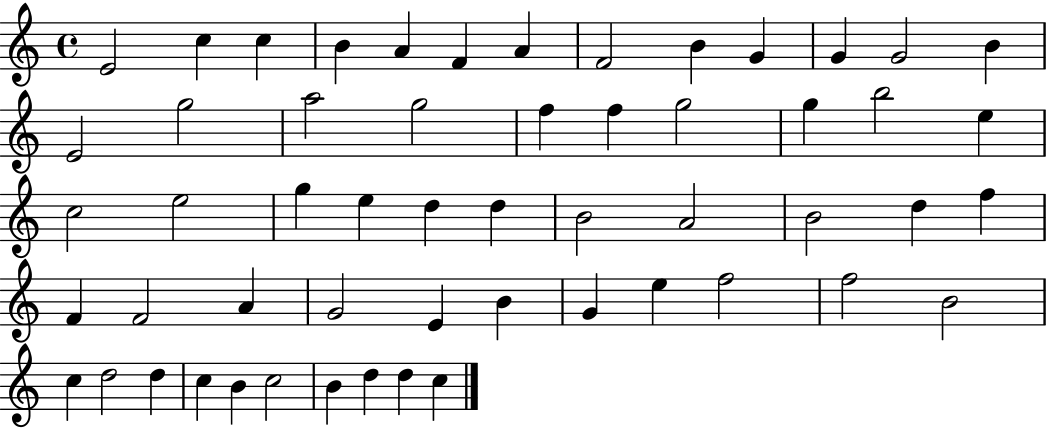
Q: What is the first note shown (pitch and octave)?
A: E4